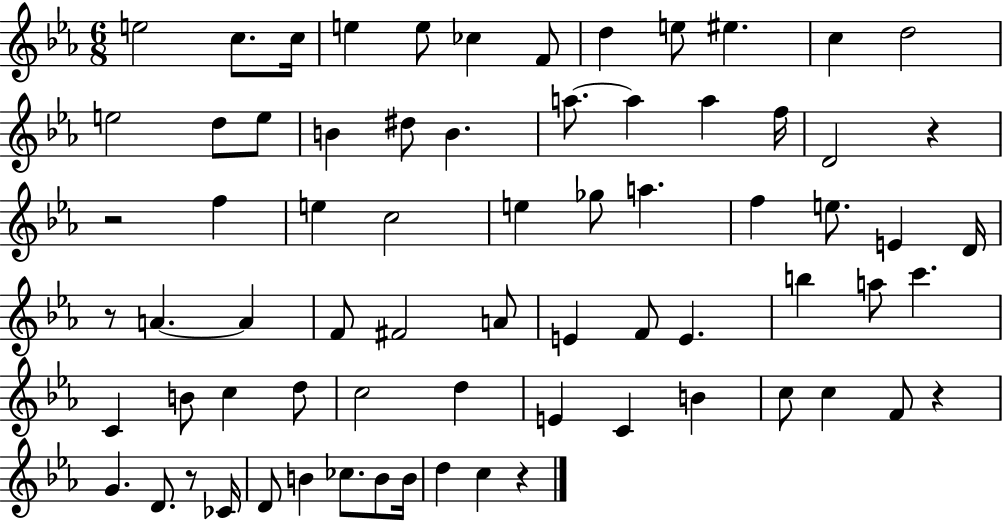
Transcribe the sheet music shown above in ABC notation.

X:1
T:
M:6/8
L:1/8
K:Eb
=e4 c3/2 c/2 | =e2 =e _c2 F | d2 =e ^e3 | c2 d4 |
=e4 d =e | =B2 ^d =B3 | =a3/2- =a2 =a2 f/2 | D4 z2 |
z4 f2 | =e2 c4 | =e2 _g =a3 | f2 =e3/2 =E2 D/2 |
z =A3- =A2 | F ^F4 =A | =E2 F =E3 | =b2 =a c'3 |
C2 =B c2 d | c4 d2 | =E2 C2 =B2 | c c2 F z2 |
G3 D3/2 z _C/2 | D =B2 _c3/2 =B =B/2 | d2 c2 z2 |]